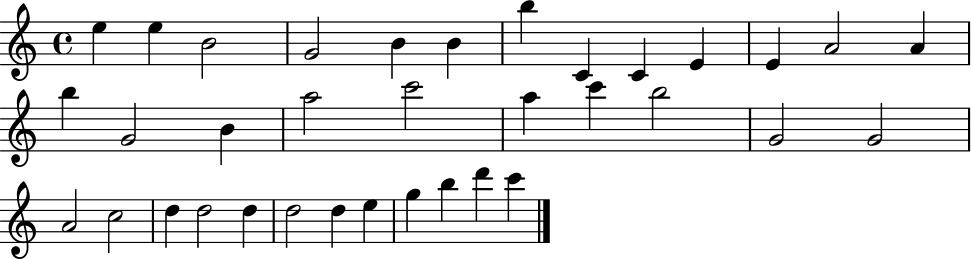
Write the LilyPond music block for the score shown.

{
  \clef treble
  \time 4/4
  \defaultTimeSignature
  \key c \major
  e''4 e''4 b'2 | g'2 b'4 b'4 | b''4 c'4 c'4 e'4 | e'4 a'2 a'4 | \break b''4 g'2 b'4 | a''2 c'''2 | a''4 c'''4 b''2 | g'2 g'2 | \break a'2 c''2 | d''4 d''2 d''4 | d''2 d''4 e''4 | g''4 b''4 d'''4 c'''4 | \break \bar "|."
}